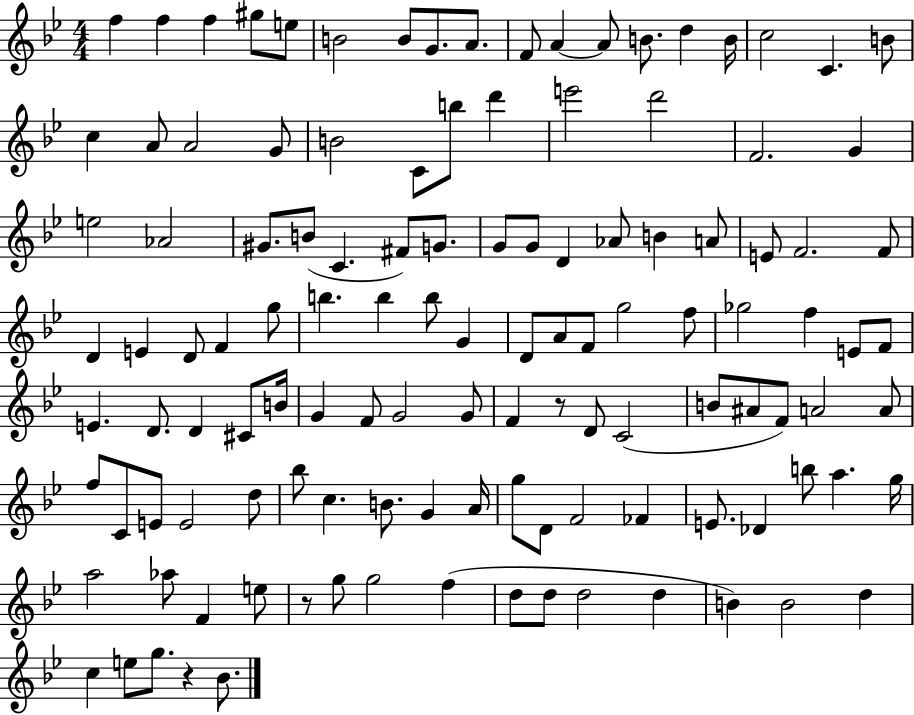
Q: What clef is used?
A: treble